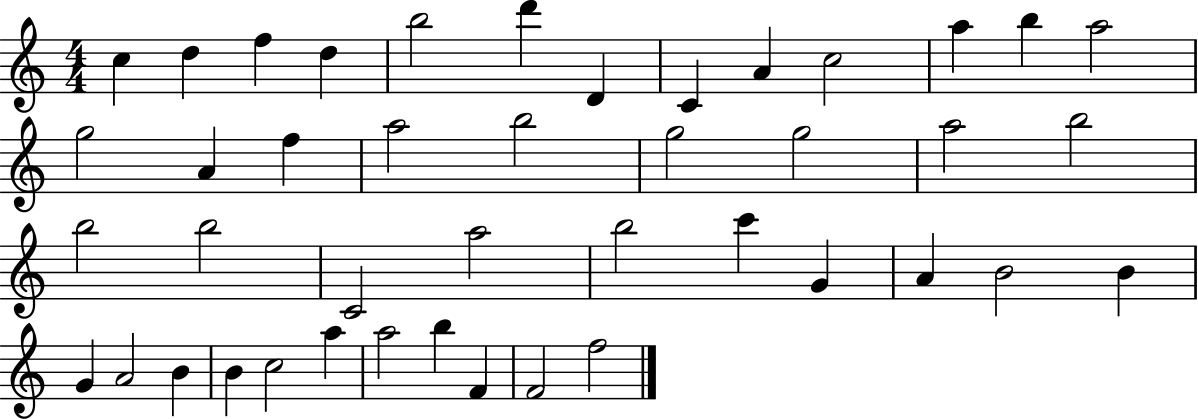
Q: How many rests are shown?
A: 0